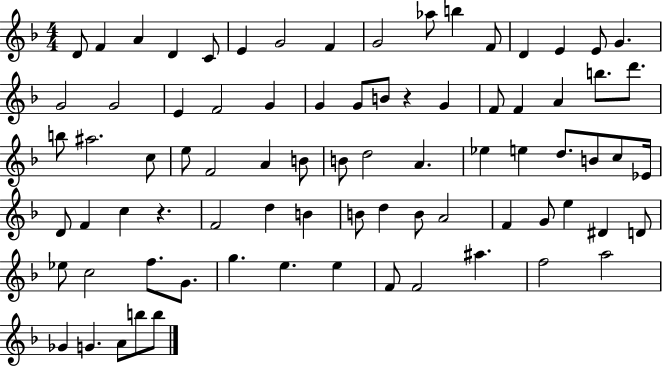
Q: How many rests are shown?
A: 2